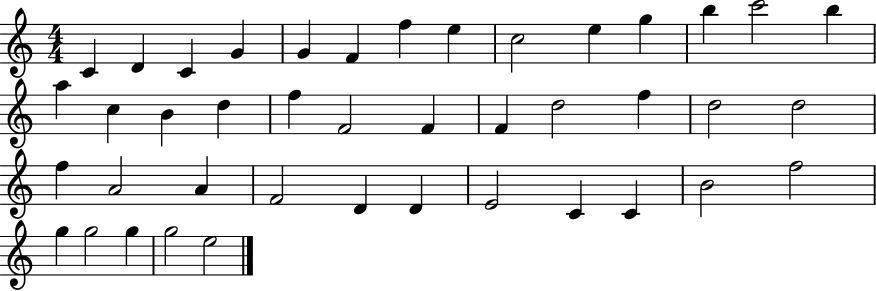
X:1
T:
M:4/4
L:1/8
K:C
C2 D2 C2 G2 | G2 F2 f2 e2 | c4 e2 g2 | b2 c'4 b2 |
a2 c2 B2 d2 | f2 F4 F2 | F2 d4 f2 | d4 d4 |
f2 A4 A2 | F4 D2 D2 | E4 C2 C2 | B4 f4 |
g2 g4 g2 | g4 e4 |]